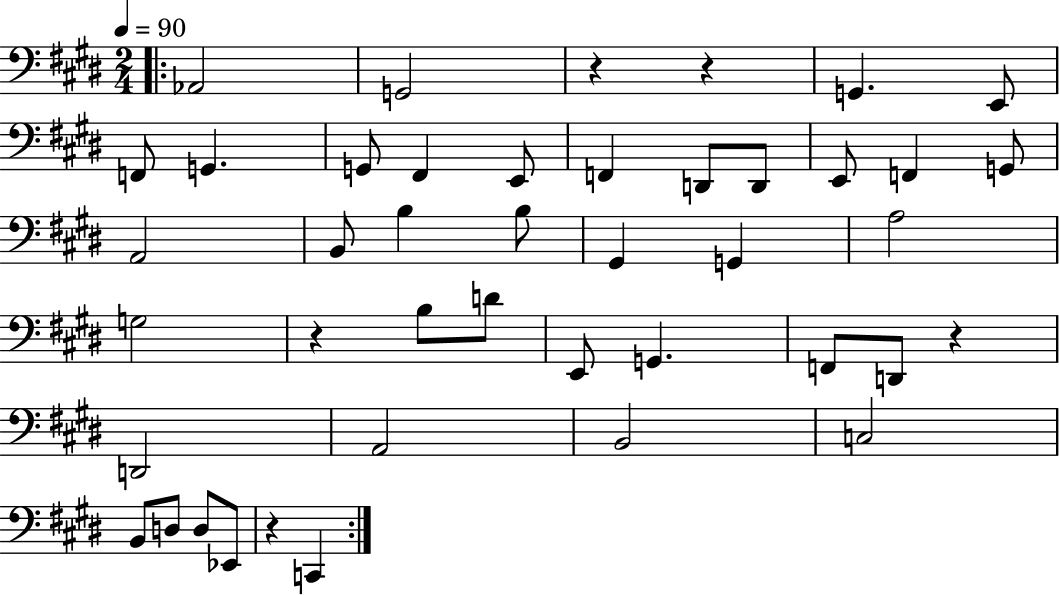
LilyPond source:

{
  \clef bass
  \numericTimeSignature
  \time 2/4
  \key e \major
  \tempo 4 = 90
  \repeat volta 2 { \bar ".|:" aes,2 | g,2 | r4 r4 | g,4. e,8 | \break f,8 g,4. | g,8 fis,4 e,8 | f,4 d,8 d,8 | e,8 f,4 g,8 | \break a,2 | b,8 b4 b8 | gis,4 g,4 | a2 | \break g2 | r4 b8 d'8 | e,8 g,4. | f,8 d,8 r4 | \break d,2 | a,2 | b,2 | c2 | \break b,8 d8 d8 ees,8 | r4 c,4 | }
}